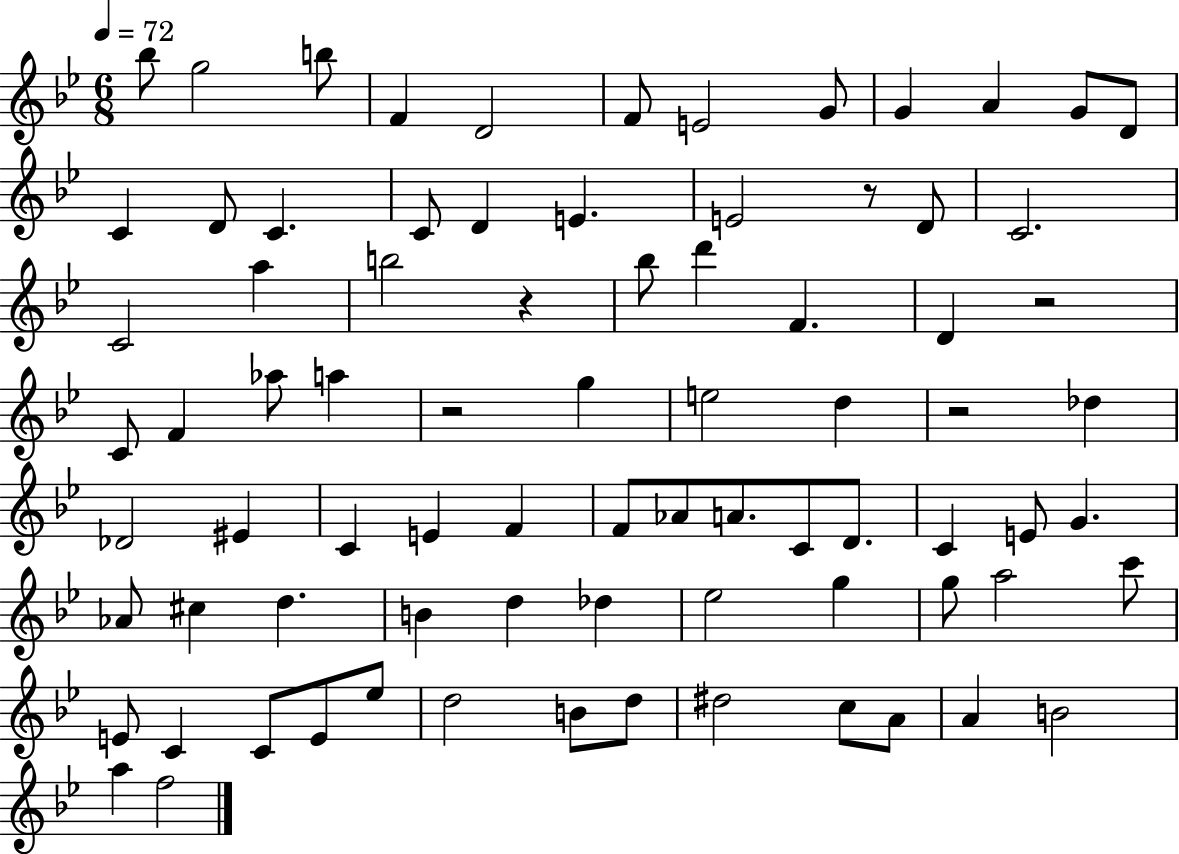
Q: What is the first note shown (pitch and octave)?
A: Bb5